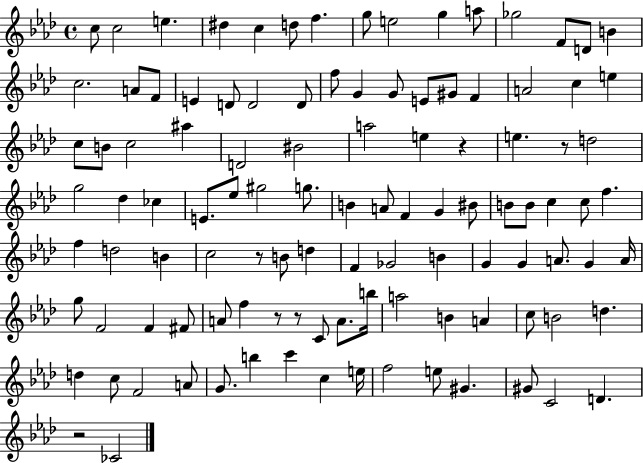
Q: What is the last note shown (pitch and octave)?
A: Cb4